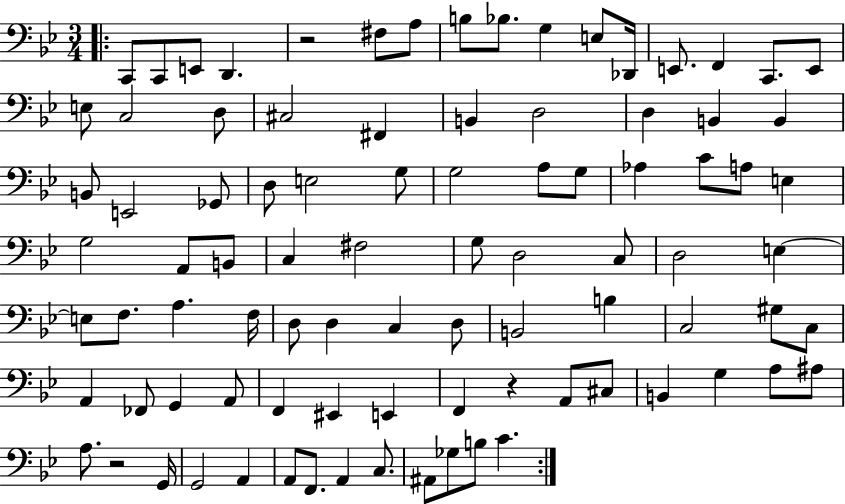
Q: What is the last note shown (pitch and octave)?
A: C4